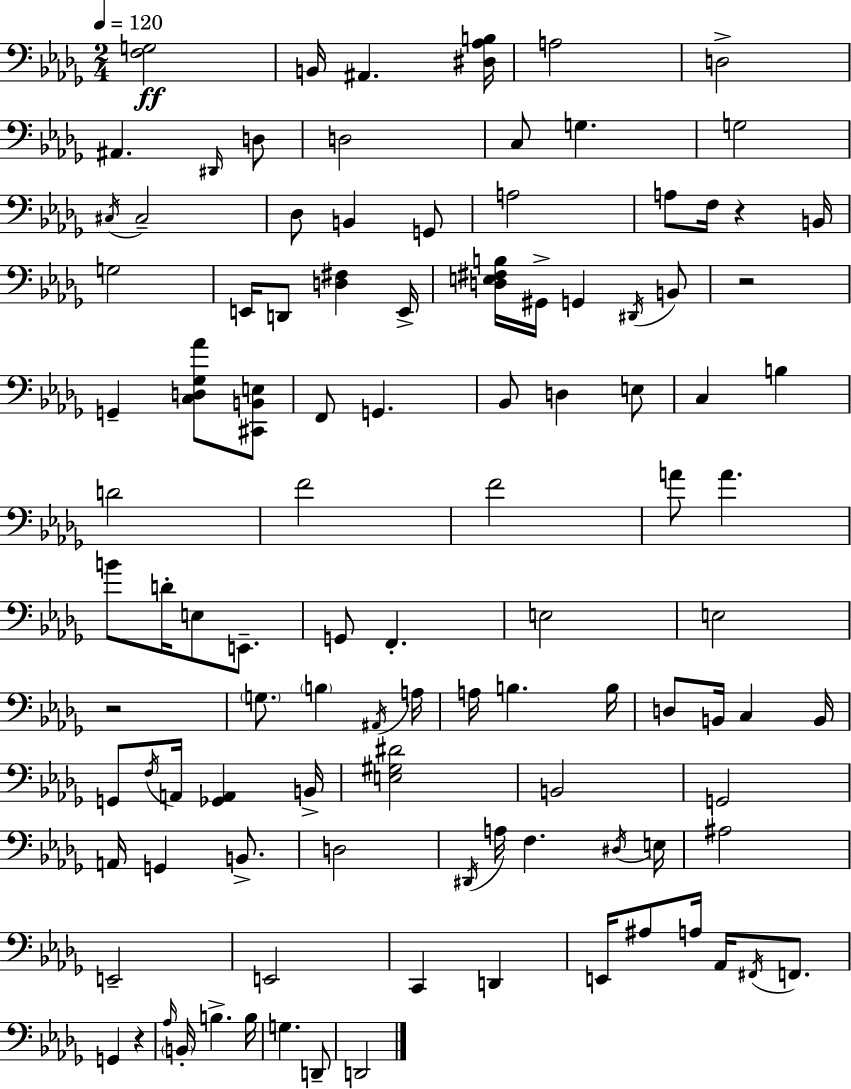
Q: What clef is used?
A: bass